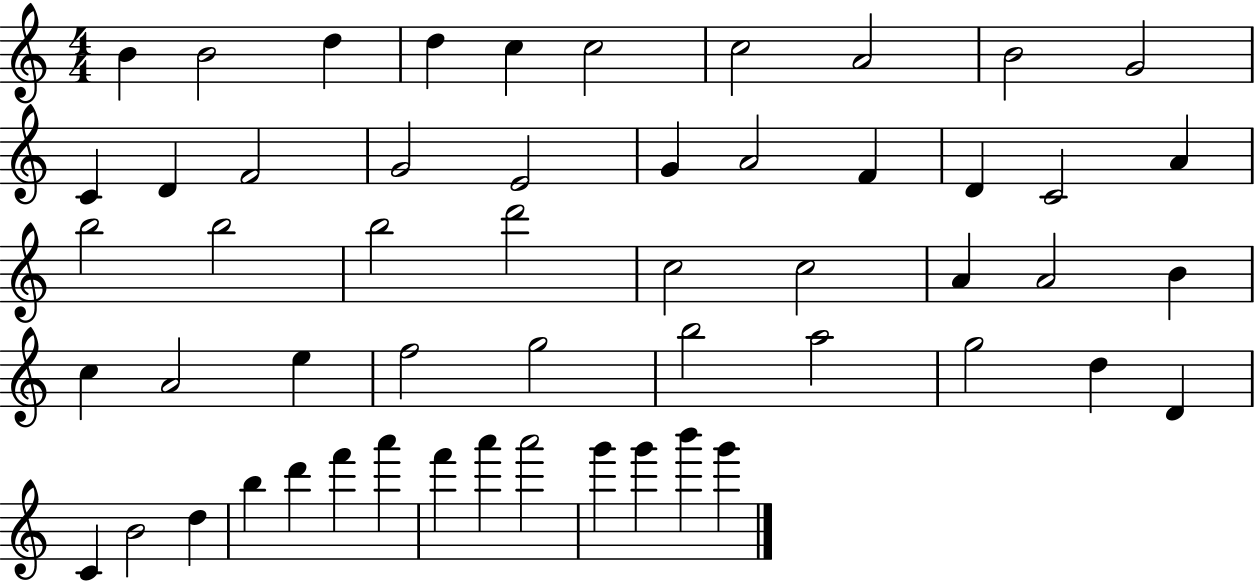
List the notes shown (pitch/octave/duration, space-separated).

B4/q B4/h D5/q D5/q C5/q C5/h C5/h A4/h B4/h G4/h C4/q D4/q F4/h G4/h E4/h G4/q A4/h F4/q D4/q C4/h A4/q B5/h B5/h B5/h D6/h C5/h C5/h A4/q A4/h B4/q C5/q A4/h E5/q F5/h G5/h B5/h A5/h G5/h D5/q D4/q C4/q B4/h D5/q B5/q D6/q F6/q A6/q F6/q A6/q A6/h G6/q G6/q B6/q G6/q